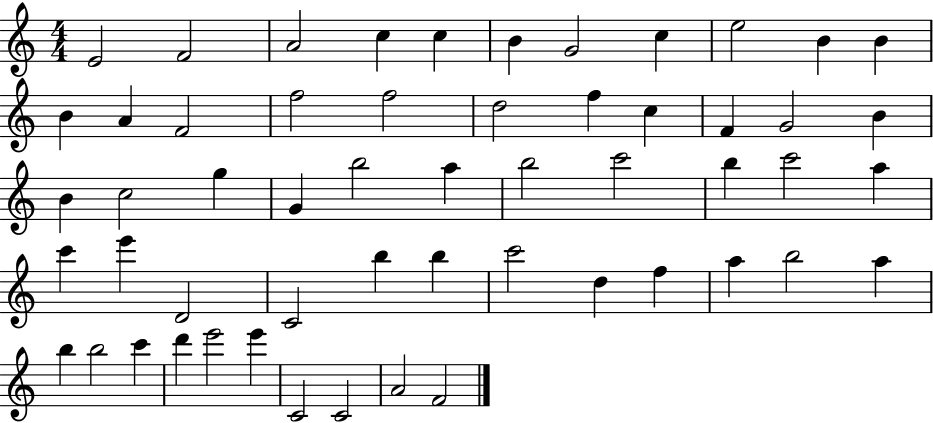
X:1
T:
M:4/4
L:1/8
K:C
E4 F4 | A4 c2 c2 | B2 G4 c2 | e4 B2 B2 |
B2 A2 F4 | f4 f4 | d4 f2 c2 | F2 G4 B2 |
B2 c4 g2 | G2 b4 a2 | b4 c'4 | b2 c'4 a2 |
c'2 e'2 D4 | C4 b2 b2 | c'4 d2 f2 | a2 b4 a2 |
b2 b4 c'2 | d'2 e'4 e'2 | C4 C4 | A4 F4 |]